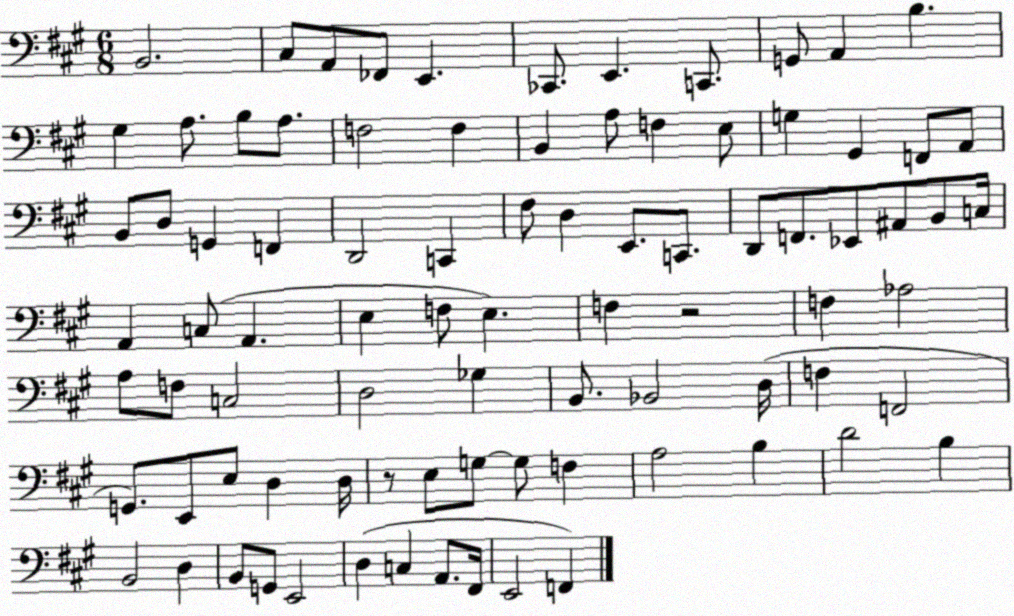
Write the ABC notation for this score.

X:1
T:
M:6/8
L:1/8
K:A clef=bass
B,,6 | C, A,, _F,, E,,3 | _C,,3/2 E,,3 =C,,3/2 | =G,, A,,2 B,3 |
G,2 A,3/2 B, A,3/2 | =F,4 =F,2 | B,,2 A, =F,2 E, | =G,2 ^G,,2 =F,, A,, |
B,, D, =G,,2 =F,,2 | D,,4 =C,,2 | F, D,2 E,,3/2 =C,,3/2 | D,, =F,,3/2 _E,, ^A,, B,, =C,/2 |
A,,2 (=C, A,,3 | E,2 =F, E,3) | =F,2 z4 | =F,2 _A,4 |
A, =F, =C,4 | D,4 _G,2 | B,,3/2 _B,,4 (D,/2 | =F,2 =F,,4 |
=G,,3/2) E,, E, D,2 D,/2 | z E, =G,- =G, =F,2 | A,4 B,2 | D4 B,2 |
B,,4 D,2 | B,, =G,, E,,4 | (D,2 =C,2 A,,3/2 F,,/2 | E,,4 =F,,2) |]